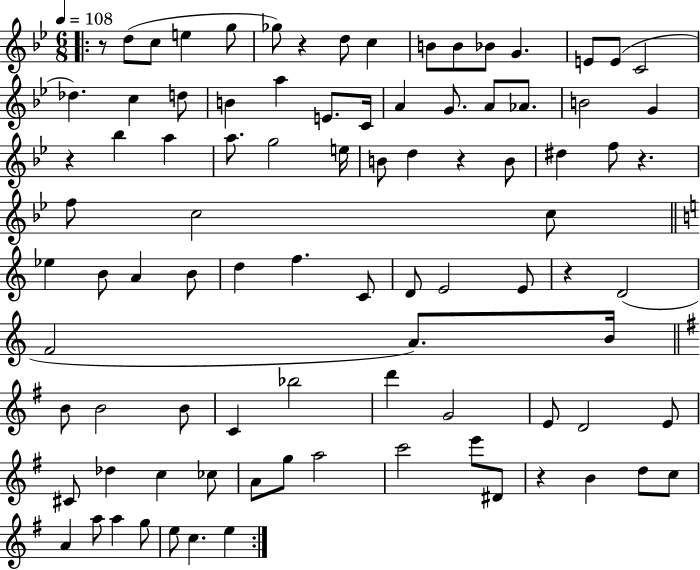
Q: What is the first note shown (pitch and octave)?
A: D5